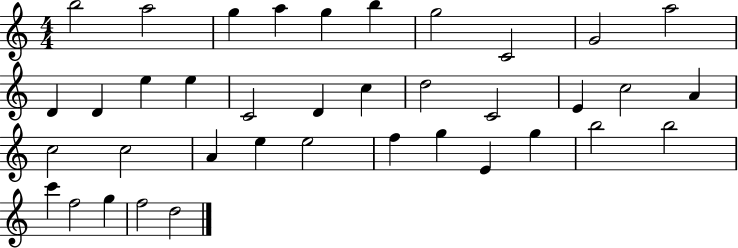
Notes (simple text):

B5/h A5/h G5/q A5/q G5/q B5/q G5/h C4/h G4/h A5/h D4/q D4/q E5/q E5/q C4/h D4/q C5/q D5/h C4/h E4/q C5/h A4/q C5/h C5/h A4/q E5/q E5/h F5/q G5/q E4/q G5/q B5/h B5/h C6/q F5/h G5/q F5/h D5/h